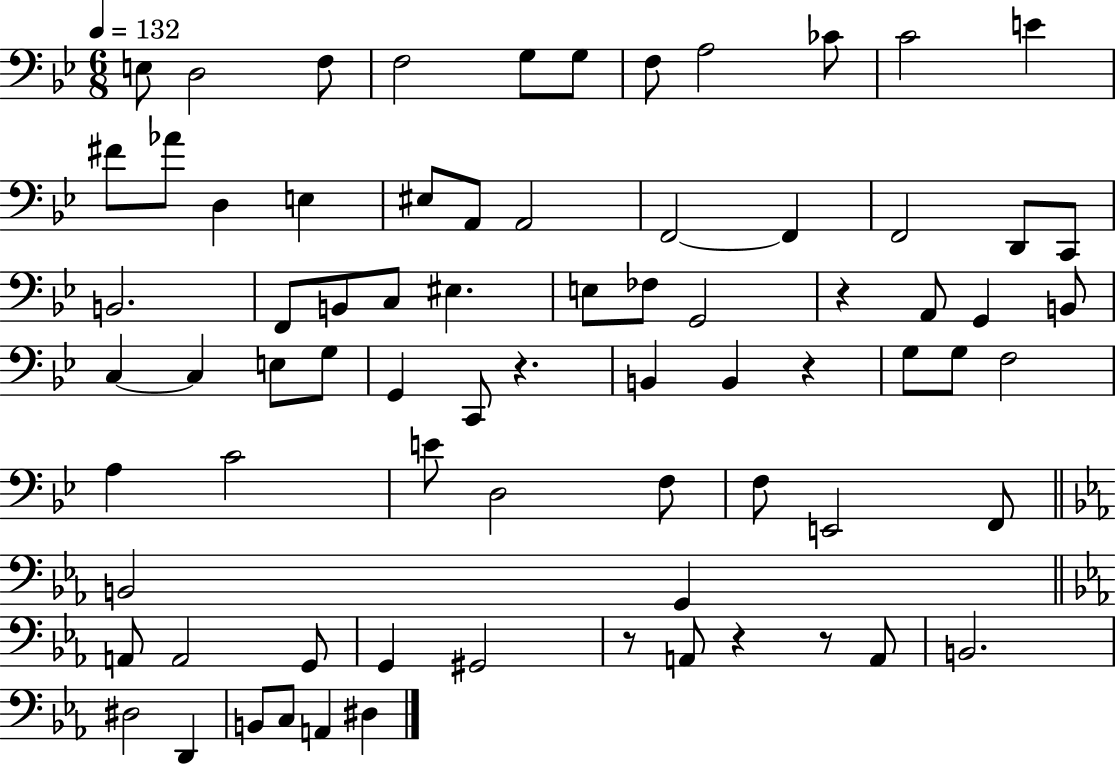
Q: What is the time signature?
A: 6/8